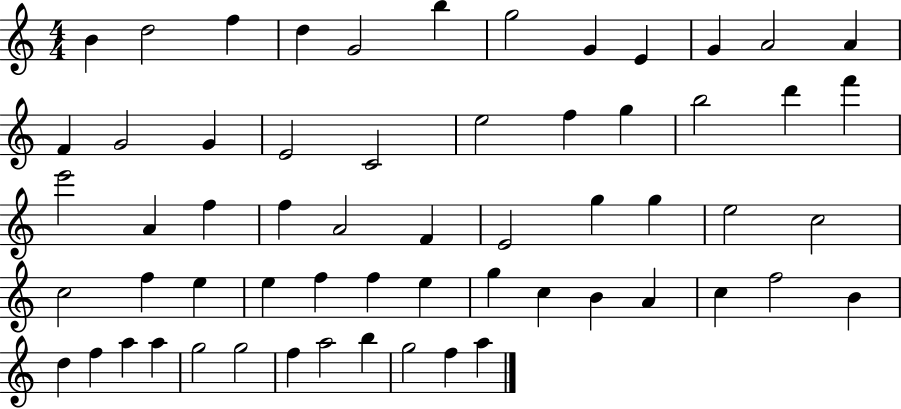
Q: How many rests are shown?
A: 0